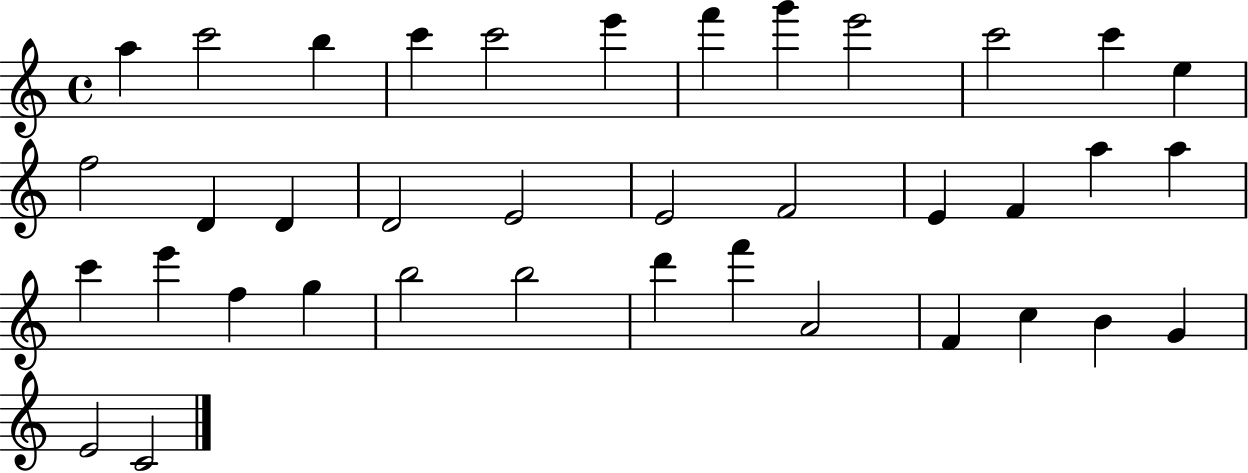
A5/q C6/h B5/q C6/q C6/h E6/q F6/q G6/q E6/h C6/h C6/q E5/q F5/h D4/q D4/q D4/h E4/h E4/h F4/h E4/q F4/q A5/q A5/q C6/q E6/q F5/q G5/q B5/h B5/h D6/q F6/q A4/h F4/q C5/q B4/q G4/q E4/h C4/h